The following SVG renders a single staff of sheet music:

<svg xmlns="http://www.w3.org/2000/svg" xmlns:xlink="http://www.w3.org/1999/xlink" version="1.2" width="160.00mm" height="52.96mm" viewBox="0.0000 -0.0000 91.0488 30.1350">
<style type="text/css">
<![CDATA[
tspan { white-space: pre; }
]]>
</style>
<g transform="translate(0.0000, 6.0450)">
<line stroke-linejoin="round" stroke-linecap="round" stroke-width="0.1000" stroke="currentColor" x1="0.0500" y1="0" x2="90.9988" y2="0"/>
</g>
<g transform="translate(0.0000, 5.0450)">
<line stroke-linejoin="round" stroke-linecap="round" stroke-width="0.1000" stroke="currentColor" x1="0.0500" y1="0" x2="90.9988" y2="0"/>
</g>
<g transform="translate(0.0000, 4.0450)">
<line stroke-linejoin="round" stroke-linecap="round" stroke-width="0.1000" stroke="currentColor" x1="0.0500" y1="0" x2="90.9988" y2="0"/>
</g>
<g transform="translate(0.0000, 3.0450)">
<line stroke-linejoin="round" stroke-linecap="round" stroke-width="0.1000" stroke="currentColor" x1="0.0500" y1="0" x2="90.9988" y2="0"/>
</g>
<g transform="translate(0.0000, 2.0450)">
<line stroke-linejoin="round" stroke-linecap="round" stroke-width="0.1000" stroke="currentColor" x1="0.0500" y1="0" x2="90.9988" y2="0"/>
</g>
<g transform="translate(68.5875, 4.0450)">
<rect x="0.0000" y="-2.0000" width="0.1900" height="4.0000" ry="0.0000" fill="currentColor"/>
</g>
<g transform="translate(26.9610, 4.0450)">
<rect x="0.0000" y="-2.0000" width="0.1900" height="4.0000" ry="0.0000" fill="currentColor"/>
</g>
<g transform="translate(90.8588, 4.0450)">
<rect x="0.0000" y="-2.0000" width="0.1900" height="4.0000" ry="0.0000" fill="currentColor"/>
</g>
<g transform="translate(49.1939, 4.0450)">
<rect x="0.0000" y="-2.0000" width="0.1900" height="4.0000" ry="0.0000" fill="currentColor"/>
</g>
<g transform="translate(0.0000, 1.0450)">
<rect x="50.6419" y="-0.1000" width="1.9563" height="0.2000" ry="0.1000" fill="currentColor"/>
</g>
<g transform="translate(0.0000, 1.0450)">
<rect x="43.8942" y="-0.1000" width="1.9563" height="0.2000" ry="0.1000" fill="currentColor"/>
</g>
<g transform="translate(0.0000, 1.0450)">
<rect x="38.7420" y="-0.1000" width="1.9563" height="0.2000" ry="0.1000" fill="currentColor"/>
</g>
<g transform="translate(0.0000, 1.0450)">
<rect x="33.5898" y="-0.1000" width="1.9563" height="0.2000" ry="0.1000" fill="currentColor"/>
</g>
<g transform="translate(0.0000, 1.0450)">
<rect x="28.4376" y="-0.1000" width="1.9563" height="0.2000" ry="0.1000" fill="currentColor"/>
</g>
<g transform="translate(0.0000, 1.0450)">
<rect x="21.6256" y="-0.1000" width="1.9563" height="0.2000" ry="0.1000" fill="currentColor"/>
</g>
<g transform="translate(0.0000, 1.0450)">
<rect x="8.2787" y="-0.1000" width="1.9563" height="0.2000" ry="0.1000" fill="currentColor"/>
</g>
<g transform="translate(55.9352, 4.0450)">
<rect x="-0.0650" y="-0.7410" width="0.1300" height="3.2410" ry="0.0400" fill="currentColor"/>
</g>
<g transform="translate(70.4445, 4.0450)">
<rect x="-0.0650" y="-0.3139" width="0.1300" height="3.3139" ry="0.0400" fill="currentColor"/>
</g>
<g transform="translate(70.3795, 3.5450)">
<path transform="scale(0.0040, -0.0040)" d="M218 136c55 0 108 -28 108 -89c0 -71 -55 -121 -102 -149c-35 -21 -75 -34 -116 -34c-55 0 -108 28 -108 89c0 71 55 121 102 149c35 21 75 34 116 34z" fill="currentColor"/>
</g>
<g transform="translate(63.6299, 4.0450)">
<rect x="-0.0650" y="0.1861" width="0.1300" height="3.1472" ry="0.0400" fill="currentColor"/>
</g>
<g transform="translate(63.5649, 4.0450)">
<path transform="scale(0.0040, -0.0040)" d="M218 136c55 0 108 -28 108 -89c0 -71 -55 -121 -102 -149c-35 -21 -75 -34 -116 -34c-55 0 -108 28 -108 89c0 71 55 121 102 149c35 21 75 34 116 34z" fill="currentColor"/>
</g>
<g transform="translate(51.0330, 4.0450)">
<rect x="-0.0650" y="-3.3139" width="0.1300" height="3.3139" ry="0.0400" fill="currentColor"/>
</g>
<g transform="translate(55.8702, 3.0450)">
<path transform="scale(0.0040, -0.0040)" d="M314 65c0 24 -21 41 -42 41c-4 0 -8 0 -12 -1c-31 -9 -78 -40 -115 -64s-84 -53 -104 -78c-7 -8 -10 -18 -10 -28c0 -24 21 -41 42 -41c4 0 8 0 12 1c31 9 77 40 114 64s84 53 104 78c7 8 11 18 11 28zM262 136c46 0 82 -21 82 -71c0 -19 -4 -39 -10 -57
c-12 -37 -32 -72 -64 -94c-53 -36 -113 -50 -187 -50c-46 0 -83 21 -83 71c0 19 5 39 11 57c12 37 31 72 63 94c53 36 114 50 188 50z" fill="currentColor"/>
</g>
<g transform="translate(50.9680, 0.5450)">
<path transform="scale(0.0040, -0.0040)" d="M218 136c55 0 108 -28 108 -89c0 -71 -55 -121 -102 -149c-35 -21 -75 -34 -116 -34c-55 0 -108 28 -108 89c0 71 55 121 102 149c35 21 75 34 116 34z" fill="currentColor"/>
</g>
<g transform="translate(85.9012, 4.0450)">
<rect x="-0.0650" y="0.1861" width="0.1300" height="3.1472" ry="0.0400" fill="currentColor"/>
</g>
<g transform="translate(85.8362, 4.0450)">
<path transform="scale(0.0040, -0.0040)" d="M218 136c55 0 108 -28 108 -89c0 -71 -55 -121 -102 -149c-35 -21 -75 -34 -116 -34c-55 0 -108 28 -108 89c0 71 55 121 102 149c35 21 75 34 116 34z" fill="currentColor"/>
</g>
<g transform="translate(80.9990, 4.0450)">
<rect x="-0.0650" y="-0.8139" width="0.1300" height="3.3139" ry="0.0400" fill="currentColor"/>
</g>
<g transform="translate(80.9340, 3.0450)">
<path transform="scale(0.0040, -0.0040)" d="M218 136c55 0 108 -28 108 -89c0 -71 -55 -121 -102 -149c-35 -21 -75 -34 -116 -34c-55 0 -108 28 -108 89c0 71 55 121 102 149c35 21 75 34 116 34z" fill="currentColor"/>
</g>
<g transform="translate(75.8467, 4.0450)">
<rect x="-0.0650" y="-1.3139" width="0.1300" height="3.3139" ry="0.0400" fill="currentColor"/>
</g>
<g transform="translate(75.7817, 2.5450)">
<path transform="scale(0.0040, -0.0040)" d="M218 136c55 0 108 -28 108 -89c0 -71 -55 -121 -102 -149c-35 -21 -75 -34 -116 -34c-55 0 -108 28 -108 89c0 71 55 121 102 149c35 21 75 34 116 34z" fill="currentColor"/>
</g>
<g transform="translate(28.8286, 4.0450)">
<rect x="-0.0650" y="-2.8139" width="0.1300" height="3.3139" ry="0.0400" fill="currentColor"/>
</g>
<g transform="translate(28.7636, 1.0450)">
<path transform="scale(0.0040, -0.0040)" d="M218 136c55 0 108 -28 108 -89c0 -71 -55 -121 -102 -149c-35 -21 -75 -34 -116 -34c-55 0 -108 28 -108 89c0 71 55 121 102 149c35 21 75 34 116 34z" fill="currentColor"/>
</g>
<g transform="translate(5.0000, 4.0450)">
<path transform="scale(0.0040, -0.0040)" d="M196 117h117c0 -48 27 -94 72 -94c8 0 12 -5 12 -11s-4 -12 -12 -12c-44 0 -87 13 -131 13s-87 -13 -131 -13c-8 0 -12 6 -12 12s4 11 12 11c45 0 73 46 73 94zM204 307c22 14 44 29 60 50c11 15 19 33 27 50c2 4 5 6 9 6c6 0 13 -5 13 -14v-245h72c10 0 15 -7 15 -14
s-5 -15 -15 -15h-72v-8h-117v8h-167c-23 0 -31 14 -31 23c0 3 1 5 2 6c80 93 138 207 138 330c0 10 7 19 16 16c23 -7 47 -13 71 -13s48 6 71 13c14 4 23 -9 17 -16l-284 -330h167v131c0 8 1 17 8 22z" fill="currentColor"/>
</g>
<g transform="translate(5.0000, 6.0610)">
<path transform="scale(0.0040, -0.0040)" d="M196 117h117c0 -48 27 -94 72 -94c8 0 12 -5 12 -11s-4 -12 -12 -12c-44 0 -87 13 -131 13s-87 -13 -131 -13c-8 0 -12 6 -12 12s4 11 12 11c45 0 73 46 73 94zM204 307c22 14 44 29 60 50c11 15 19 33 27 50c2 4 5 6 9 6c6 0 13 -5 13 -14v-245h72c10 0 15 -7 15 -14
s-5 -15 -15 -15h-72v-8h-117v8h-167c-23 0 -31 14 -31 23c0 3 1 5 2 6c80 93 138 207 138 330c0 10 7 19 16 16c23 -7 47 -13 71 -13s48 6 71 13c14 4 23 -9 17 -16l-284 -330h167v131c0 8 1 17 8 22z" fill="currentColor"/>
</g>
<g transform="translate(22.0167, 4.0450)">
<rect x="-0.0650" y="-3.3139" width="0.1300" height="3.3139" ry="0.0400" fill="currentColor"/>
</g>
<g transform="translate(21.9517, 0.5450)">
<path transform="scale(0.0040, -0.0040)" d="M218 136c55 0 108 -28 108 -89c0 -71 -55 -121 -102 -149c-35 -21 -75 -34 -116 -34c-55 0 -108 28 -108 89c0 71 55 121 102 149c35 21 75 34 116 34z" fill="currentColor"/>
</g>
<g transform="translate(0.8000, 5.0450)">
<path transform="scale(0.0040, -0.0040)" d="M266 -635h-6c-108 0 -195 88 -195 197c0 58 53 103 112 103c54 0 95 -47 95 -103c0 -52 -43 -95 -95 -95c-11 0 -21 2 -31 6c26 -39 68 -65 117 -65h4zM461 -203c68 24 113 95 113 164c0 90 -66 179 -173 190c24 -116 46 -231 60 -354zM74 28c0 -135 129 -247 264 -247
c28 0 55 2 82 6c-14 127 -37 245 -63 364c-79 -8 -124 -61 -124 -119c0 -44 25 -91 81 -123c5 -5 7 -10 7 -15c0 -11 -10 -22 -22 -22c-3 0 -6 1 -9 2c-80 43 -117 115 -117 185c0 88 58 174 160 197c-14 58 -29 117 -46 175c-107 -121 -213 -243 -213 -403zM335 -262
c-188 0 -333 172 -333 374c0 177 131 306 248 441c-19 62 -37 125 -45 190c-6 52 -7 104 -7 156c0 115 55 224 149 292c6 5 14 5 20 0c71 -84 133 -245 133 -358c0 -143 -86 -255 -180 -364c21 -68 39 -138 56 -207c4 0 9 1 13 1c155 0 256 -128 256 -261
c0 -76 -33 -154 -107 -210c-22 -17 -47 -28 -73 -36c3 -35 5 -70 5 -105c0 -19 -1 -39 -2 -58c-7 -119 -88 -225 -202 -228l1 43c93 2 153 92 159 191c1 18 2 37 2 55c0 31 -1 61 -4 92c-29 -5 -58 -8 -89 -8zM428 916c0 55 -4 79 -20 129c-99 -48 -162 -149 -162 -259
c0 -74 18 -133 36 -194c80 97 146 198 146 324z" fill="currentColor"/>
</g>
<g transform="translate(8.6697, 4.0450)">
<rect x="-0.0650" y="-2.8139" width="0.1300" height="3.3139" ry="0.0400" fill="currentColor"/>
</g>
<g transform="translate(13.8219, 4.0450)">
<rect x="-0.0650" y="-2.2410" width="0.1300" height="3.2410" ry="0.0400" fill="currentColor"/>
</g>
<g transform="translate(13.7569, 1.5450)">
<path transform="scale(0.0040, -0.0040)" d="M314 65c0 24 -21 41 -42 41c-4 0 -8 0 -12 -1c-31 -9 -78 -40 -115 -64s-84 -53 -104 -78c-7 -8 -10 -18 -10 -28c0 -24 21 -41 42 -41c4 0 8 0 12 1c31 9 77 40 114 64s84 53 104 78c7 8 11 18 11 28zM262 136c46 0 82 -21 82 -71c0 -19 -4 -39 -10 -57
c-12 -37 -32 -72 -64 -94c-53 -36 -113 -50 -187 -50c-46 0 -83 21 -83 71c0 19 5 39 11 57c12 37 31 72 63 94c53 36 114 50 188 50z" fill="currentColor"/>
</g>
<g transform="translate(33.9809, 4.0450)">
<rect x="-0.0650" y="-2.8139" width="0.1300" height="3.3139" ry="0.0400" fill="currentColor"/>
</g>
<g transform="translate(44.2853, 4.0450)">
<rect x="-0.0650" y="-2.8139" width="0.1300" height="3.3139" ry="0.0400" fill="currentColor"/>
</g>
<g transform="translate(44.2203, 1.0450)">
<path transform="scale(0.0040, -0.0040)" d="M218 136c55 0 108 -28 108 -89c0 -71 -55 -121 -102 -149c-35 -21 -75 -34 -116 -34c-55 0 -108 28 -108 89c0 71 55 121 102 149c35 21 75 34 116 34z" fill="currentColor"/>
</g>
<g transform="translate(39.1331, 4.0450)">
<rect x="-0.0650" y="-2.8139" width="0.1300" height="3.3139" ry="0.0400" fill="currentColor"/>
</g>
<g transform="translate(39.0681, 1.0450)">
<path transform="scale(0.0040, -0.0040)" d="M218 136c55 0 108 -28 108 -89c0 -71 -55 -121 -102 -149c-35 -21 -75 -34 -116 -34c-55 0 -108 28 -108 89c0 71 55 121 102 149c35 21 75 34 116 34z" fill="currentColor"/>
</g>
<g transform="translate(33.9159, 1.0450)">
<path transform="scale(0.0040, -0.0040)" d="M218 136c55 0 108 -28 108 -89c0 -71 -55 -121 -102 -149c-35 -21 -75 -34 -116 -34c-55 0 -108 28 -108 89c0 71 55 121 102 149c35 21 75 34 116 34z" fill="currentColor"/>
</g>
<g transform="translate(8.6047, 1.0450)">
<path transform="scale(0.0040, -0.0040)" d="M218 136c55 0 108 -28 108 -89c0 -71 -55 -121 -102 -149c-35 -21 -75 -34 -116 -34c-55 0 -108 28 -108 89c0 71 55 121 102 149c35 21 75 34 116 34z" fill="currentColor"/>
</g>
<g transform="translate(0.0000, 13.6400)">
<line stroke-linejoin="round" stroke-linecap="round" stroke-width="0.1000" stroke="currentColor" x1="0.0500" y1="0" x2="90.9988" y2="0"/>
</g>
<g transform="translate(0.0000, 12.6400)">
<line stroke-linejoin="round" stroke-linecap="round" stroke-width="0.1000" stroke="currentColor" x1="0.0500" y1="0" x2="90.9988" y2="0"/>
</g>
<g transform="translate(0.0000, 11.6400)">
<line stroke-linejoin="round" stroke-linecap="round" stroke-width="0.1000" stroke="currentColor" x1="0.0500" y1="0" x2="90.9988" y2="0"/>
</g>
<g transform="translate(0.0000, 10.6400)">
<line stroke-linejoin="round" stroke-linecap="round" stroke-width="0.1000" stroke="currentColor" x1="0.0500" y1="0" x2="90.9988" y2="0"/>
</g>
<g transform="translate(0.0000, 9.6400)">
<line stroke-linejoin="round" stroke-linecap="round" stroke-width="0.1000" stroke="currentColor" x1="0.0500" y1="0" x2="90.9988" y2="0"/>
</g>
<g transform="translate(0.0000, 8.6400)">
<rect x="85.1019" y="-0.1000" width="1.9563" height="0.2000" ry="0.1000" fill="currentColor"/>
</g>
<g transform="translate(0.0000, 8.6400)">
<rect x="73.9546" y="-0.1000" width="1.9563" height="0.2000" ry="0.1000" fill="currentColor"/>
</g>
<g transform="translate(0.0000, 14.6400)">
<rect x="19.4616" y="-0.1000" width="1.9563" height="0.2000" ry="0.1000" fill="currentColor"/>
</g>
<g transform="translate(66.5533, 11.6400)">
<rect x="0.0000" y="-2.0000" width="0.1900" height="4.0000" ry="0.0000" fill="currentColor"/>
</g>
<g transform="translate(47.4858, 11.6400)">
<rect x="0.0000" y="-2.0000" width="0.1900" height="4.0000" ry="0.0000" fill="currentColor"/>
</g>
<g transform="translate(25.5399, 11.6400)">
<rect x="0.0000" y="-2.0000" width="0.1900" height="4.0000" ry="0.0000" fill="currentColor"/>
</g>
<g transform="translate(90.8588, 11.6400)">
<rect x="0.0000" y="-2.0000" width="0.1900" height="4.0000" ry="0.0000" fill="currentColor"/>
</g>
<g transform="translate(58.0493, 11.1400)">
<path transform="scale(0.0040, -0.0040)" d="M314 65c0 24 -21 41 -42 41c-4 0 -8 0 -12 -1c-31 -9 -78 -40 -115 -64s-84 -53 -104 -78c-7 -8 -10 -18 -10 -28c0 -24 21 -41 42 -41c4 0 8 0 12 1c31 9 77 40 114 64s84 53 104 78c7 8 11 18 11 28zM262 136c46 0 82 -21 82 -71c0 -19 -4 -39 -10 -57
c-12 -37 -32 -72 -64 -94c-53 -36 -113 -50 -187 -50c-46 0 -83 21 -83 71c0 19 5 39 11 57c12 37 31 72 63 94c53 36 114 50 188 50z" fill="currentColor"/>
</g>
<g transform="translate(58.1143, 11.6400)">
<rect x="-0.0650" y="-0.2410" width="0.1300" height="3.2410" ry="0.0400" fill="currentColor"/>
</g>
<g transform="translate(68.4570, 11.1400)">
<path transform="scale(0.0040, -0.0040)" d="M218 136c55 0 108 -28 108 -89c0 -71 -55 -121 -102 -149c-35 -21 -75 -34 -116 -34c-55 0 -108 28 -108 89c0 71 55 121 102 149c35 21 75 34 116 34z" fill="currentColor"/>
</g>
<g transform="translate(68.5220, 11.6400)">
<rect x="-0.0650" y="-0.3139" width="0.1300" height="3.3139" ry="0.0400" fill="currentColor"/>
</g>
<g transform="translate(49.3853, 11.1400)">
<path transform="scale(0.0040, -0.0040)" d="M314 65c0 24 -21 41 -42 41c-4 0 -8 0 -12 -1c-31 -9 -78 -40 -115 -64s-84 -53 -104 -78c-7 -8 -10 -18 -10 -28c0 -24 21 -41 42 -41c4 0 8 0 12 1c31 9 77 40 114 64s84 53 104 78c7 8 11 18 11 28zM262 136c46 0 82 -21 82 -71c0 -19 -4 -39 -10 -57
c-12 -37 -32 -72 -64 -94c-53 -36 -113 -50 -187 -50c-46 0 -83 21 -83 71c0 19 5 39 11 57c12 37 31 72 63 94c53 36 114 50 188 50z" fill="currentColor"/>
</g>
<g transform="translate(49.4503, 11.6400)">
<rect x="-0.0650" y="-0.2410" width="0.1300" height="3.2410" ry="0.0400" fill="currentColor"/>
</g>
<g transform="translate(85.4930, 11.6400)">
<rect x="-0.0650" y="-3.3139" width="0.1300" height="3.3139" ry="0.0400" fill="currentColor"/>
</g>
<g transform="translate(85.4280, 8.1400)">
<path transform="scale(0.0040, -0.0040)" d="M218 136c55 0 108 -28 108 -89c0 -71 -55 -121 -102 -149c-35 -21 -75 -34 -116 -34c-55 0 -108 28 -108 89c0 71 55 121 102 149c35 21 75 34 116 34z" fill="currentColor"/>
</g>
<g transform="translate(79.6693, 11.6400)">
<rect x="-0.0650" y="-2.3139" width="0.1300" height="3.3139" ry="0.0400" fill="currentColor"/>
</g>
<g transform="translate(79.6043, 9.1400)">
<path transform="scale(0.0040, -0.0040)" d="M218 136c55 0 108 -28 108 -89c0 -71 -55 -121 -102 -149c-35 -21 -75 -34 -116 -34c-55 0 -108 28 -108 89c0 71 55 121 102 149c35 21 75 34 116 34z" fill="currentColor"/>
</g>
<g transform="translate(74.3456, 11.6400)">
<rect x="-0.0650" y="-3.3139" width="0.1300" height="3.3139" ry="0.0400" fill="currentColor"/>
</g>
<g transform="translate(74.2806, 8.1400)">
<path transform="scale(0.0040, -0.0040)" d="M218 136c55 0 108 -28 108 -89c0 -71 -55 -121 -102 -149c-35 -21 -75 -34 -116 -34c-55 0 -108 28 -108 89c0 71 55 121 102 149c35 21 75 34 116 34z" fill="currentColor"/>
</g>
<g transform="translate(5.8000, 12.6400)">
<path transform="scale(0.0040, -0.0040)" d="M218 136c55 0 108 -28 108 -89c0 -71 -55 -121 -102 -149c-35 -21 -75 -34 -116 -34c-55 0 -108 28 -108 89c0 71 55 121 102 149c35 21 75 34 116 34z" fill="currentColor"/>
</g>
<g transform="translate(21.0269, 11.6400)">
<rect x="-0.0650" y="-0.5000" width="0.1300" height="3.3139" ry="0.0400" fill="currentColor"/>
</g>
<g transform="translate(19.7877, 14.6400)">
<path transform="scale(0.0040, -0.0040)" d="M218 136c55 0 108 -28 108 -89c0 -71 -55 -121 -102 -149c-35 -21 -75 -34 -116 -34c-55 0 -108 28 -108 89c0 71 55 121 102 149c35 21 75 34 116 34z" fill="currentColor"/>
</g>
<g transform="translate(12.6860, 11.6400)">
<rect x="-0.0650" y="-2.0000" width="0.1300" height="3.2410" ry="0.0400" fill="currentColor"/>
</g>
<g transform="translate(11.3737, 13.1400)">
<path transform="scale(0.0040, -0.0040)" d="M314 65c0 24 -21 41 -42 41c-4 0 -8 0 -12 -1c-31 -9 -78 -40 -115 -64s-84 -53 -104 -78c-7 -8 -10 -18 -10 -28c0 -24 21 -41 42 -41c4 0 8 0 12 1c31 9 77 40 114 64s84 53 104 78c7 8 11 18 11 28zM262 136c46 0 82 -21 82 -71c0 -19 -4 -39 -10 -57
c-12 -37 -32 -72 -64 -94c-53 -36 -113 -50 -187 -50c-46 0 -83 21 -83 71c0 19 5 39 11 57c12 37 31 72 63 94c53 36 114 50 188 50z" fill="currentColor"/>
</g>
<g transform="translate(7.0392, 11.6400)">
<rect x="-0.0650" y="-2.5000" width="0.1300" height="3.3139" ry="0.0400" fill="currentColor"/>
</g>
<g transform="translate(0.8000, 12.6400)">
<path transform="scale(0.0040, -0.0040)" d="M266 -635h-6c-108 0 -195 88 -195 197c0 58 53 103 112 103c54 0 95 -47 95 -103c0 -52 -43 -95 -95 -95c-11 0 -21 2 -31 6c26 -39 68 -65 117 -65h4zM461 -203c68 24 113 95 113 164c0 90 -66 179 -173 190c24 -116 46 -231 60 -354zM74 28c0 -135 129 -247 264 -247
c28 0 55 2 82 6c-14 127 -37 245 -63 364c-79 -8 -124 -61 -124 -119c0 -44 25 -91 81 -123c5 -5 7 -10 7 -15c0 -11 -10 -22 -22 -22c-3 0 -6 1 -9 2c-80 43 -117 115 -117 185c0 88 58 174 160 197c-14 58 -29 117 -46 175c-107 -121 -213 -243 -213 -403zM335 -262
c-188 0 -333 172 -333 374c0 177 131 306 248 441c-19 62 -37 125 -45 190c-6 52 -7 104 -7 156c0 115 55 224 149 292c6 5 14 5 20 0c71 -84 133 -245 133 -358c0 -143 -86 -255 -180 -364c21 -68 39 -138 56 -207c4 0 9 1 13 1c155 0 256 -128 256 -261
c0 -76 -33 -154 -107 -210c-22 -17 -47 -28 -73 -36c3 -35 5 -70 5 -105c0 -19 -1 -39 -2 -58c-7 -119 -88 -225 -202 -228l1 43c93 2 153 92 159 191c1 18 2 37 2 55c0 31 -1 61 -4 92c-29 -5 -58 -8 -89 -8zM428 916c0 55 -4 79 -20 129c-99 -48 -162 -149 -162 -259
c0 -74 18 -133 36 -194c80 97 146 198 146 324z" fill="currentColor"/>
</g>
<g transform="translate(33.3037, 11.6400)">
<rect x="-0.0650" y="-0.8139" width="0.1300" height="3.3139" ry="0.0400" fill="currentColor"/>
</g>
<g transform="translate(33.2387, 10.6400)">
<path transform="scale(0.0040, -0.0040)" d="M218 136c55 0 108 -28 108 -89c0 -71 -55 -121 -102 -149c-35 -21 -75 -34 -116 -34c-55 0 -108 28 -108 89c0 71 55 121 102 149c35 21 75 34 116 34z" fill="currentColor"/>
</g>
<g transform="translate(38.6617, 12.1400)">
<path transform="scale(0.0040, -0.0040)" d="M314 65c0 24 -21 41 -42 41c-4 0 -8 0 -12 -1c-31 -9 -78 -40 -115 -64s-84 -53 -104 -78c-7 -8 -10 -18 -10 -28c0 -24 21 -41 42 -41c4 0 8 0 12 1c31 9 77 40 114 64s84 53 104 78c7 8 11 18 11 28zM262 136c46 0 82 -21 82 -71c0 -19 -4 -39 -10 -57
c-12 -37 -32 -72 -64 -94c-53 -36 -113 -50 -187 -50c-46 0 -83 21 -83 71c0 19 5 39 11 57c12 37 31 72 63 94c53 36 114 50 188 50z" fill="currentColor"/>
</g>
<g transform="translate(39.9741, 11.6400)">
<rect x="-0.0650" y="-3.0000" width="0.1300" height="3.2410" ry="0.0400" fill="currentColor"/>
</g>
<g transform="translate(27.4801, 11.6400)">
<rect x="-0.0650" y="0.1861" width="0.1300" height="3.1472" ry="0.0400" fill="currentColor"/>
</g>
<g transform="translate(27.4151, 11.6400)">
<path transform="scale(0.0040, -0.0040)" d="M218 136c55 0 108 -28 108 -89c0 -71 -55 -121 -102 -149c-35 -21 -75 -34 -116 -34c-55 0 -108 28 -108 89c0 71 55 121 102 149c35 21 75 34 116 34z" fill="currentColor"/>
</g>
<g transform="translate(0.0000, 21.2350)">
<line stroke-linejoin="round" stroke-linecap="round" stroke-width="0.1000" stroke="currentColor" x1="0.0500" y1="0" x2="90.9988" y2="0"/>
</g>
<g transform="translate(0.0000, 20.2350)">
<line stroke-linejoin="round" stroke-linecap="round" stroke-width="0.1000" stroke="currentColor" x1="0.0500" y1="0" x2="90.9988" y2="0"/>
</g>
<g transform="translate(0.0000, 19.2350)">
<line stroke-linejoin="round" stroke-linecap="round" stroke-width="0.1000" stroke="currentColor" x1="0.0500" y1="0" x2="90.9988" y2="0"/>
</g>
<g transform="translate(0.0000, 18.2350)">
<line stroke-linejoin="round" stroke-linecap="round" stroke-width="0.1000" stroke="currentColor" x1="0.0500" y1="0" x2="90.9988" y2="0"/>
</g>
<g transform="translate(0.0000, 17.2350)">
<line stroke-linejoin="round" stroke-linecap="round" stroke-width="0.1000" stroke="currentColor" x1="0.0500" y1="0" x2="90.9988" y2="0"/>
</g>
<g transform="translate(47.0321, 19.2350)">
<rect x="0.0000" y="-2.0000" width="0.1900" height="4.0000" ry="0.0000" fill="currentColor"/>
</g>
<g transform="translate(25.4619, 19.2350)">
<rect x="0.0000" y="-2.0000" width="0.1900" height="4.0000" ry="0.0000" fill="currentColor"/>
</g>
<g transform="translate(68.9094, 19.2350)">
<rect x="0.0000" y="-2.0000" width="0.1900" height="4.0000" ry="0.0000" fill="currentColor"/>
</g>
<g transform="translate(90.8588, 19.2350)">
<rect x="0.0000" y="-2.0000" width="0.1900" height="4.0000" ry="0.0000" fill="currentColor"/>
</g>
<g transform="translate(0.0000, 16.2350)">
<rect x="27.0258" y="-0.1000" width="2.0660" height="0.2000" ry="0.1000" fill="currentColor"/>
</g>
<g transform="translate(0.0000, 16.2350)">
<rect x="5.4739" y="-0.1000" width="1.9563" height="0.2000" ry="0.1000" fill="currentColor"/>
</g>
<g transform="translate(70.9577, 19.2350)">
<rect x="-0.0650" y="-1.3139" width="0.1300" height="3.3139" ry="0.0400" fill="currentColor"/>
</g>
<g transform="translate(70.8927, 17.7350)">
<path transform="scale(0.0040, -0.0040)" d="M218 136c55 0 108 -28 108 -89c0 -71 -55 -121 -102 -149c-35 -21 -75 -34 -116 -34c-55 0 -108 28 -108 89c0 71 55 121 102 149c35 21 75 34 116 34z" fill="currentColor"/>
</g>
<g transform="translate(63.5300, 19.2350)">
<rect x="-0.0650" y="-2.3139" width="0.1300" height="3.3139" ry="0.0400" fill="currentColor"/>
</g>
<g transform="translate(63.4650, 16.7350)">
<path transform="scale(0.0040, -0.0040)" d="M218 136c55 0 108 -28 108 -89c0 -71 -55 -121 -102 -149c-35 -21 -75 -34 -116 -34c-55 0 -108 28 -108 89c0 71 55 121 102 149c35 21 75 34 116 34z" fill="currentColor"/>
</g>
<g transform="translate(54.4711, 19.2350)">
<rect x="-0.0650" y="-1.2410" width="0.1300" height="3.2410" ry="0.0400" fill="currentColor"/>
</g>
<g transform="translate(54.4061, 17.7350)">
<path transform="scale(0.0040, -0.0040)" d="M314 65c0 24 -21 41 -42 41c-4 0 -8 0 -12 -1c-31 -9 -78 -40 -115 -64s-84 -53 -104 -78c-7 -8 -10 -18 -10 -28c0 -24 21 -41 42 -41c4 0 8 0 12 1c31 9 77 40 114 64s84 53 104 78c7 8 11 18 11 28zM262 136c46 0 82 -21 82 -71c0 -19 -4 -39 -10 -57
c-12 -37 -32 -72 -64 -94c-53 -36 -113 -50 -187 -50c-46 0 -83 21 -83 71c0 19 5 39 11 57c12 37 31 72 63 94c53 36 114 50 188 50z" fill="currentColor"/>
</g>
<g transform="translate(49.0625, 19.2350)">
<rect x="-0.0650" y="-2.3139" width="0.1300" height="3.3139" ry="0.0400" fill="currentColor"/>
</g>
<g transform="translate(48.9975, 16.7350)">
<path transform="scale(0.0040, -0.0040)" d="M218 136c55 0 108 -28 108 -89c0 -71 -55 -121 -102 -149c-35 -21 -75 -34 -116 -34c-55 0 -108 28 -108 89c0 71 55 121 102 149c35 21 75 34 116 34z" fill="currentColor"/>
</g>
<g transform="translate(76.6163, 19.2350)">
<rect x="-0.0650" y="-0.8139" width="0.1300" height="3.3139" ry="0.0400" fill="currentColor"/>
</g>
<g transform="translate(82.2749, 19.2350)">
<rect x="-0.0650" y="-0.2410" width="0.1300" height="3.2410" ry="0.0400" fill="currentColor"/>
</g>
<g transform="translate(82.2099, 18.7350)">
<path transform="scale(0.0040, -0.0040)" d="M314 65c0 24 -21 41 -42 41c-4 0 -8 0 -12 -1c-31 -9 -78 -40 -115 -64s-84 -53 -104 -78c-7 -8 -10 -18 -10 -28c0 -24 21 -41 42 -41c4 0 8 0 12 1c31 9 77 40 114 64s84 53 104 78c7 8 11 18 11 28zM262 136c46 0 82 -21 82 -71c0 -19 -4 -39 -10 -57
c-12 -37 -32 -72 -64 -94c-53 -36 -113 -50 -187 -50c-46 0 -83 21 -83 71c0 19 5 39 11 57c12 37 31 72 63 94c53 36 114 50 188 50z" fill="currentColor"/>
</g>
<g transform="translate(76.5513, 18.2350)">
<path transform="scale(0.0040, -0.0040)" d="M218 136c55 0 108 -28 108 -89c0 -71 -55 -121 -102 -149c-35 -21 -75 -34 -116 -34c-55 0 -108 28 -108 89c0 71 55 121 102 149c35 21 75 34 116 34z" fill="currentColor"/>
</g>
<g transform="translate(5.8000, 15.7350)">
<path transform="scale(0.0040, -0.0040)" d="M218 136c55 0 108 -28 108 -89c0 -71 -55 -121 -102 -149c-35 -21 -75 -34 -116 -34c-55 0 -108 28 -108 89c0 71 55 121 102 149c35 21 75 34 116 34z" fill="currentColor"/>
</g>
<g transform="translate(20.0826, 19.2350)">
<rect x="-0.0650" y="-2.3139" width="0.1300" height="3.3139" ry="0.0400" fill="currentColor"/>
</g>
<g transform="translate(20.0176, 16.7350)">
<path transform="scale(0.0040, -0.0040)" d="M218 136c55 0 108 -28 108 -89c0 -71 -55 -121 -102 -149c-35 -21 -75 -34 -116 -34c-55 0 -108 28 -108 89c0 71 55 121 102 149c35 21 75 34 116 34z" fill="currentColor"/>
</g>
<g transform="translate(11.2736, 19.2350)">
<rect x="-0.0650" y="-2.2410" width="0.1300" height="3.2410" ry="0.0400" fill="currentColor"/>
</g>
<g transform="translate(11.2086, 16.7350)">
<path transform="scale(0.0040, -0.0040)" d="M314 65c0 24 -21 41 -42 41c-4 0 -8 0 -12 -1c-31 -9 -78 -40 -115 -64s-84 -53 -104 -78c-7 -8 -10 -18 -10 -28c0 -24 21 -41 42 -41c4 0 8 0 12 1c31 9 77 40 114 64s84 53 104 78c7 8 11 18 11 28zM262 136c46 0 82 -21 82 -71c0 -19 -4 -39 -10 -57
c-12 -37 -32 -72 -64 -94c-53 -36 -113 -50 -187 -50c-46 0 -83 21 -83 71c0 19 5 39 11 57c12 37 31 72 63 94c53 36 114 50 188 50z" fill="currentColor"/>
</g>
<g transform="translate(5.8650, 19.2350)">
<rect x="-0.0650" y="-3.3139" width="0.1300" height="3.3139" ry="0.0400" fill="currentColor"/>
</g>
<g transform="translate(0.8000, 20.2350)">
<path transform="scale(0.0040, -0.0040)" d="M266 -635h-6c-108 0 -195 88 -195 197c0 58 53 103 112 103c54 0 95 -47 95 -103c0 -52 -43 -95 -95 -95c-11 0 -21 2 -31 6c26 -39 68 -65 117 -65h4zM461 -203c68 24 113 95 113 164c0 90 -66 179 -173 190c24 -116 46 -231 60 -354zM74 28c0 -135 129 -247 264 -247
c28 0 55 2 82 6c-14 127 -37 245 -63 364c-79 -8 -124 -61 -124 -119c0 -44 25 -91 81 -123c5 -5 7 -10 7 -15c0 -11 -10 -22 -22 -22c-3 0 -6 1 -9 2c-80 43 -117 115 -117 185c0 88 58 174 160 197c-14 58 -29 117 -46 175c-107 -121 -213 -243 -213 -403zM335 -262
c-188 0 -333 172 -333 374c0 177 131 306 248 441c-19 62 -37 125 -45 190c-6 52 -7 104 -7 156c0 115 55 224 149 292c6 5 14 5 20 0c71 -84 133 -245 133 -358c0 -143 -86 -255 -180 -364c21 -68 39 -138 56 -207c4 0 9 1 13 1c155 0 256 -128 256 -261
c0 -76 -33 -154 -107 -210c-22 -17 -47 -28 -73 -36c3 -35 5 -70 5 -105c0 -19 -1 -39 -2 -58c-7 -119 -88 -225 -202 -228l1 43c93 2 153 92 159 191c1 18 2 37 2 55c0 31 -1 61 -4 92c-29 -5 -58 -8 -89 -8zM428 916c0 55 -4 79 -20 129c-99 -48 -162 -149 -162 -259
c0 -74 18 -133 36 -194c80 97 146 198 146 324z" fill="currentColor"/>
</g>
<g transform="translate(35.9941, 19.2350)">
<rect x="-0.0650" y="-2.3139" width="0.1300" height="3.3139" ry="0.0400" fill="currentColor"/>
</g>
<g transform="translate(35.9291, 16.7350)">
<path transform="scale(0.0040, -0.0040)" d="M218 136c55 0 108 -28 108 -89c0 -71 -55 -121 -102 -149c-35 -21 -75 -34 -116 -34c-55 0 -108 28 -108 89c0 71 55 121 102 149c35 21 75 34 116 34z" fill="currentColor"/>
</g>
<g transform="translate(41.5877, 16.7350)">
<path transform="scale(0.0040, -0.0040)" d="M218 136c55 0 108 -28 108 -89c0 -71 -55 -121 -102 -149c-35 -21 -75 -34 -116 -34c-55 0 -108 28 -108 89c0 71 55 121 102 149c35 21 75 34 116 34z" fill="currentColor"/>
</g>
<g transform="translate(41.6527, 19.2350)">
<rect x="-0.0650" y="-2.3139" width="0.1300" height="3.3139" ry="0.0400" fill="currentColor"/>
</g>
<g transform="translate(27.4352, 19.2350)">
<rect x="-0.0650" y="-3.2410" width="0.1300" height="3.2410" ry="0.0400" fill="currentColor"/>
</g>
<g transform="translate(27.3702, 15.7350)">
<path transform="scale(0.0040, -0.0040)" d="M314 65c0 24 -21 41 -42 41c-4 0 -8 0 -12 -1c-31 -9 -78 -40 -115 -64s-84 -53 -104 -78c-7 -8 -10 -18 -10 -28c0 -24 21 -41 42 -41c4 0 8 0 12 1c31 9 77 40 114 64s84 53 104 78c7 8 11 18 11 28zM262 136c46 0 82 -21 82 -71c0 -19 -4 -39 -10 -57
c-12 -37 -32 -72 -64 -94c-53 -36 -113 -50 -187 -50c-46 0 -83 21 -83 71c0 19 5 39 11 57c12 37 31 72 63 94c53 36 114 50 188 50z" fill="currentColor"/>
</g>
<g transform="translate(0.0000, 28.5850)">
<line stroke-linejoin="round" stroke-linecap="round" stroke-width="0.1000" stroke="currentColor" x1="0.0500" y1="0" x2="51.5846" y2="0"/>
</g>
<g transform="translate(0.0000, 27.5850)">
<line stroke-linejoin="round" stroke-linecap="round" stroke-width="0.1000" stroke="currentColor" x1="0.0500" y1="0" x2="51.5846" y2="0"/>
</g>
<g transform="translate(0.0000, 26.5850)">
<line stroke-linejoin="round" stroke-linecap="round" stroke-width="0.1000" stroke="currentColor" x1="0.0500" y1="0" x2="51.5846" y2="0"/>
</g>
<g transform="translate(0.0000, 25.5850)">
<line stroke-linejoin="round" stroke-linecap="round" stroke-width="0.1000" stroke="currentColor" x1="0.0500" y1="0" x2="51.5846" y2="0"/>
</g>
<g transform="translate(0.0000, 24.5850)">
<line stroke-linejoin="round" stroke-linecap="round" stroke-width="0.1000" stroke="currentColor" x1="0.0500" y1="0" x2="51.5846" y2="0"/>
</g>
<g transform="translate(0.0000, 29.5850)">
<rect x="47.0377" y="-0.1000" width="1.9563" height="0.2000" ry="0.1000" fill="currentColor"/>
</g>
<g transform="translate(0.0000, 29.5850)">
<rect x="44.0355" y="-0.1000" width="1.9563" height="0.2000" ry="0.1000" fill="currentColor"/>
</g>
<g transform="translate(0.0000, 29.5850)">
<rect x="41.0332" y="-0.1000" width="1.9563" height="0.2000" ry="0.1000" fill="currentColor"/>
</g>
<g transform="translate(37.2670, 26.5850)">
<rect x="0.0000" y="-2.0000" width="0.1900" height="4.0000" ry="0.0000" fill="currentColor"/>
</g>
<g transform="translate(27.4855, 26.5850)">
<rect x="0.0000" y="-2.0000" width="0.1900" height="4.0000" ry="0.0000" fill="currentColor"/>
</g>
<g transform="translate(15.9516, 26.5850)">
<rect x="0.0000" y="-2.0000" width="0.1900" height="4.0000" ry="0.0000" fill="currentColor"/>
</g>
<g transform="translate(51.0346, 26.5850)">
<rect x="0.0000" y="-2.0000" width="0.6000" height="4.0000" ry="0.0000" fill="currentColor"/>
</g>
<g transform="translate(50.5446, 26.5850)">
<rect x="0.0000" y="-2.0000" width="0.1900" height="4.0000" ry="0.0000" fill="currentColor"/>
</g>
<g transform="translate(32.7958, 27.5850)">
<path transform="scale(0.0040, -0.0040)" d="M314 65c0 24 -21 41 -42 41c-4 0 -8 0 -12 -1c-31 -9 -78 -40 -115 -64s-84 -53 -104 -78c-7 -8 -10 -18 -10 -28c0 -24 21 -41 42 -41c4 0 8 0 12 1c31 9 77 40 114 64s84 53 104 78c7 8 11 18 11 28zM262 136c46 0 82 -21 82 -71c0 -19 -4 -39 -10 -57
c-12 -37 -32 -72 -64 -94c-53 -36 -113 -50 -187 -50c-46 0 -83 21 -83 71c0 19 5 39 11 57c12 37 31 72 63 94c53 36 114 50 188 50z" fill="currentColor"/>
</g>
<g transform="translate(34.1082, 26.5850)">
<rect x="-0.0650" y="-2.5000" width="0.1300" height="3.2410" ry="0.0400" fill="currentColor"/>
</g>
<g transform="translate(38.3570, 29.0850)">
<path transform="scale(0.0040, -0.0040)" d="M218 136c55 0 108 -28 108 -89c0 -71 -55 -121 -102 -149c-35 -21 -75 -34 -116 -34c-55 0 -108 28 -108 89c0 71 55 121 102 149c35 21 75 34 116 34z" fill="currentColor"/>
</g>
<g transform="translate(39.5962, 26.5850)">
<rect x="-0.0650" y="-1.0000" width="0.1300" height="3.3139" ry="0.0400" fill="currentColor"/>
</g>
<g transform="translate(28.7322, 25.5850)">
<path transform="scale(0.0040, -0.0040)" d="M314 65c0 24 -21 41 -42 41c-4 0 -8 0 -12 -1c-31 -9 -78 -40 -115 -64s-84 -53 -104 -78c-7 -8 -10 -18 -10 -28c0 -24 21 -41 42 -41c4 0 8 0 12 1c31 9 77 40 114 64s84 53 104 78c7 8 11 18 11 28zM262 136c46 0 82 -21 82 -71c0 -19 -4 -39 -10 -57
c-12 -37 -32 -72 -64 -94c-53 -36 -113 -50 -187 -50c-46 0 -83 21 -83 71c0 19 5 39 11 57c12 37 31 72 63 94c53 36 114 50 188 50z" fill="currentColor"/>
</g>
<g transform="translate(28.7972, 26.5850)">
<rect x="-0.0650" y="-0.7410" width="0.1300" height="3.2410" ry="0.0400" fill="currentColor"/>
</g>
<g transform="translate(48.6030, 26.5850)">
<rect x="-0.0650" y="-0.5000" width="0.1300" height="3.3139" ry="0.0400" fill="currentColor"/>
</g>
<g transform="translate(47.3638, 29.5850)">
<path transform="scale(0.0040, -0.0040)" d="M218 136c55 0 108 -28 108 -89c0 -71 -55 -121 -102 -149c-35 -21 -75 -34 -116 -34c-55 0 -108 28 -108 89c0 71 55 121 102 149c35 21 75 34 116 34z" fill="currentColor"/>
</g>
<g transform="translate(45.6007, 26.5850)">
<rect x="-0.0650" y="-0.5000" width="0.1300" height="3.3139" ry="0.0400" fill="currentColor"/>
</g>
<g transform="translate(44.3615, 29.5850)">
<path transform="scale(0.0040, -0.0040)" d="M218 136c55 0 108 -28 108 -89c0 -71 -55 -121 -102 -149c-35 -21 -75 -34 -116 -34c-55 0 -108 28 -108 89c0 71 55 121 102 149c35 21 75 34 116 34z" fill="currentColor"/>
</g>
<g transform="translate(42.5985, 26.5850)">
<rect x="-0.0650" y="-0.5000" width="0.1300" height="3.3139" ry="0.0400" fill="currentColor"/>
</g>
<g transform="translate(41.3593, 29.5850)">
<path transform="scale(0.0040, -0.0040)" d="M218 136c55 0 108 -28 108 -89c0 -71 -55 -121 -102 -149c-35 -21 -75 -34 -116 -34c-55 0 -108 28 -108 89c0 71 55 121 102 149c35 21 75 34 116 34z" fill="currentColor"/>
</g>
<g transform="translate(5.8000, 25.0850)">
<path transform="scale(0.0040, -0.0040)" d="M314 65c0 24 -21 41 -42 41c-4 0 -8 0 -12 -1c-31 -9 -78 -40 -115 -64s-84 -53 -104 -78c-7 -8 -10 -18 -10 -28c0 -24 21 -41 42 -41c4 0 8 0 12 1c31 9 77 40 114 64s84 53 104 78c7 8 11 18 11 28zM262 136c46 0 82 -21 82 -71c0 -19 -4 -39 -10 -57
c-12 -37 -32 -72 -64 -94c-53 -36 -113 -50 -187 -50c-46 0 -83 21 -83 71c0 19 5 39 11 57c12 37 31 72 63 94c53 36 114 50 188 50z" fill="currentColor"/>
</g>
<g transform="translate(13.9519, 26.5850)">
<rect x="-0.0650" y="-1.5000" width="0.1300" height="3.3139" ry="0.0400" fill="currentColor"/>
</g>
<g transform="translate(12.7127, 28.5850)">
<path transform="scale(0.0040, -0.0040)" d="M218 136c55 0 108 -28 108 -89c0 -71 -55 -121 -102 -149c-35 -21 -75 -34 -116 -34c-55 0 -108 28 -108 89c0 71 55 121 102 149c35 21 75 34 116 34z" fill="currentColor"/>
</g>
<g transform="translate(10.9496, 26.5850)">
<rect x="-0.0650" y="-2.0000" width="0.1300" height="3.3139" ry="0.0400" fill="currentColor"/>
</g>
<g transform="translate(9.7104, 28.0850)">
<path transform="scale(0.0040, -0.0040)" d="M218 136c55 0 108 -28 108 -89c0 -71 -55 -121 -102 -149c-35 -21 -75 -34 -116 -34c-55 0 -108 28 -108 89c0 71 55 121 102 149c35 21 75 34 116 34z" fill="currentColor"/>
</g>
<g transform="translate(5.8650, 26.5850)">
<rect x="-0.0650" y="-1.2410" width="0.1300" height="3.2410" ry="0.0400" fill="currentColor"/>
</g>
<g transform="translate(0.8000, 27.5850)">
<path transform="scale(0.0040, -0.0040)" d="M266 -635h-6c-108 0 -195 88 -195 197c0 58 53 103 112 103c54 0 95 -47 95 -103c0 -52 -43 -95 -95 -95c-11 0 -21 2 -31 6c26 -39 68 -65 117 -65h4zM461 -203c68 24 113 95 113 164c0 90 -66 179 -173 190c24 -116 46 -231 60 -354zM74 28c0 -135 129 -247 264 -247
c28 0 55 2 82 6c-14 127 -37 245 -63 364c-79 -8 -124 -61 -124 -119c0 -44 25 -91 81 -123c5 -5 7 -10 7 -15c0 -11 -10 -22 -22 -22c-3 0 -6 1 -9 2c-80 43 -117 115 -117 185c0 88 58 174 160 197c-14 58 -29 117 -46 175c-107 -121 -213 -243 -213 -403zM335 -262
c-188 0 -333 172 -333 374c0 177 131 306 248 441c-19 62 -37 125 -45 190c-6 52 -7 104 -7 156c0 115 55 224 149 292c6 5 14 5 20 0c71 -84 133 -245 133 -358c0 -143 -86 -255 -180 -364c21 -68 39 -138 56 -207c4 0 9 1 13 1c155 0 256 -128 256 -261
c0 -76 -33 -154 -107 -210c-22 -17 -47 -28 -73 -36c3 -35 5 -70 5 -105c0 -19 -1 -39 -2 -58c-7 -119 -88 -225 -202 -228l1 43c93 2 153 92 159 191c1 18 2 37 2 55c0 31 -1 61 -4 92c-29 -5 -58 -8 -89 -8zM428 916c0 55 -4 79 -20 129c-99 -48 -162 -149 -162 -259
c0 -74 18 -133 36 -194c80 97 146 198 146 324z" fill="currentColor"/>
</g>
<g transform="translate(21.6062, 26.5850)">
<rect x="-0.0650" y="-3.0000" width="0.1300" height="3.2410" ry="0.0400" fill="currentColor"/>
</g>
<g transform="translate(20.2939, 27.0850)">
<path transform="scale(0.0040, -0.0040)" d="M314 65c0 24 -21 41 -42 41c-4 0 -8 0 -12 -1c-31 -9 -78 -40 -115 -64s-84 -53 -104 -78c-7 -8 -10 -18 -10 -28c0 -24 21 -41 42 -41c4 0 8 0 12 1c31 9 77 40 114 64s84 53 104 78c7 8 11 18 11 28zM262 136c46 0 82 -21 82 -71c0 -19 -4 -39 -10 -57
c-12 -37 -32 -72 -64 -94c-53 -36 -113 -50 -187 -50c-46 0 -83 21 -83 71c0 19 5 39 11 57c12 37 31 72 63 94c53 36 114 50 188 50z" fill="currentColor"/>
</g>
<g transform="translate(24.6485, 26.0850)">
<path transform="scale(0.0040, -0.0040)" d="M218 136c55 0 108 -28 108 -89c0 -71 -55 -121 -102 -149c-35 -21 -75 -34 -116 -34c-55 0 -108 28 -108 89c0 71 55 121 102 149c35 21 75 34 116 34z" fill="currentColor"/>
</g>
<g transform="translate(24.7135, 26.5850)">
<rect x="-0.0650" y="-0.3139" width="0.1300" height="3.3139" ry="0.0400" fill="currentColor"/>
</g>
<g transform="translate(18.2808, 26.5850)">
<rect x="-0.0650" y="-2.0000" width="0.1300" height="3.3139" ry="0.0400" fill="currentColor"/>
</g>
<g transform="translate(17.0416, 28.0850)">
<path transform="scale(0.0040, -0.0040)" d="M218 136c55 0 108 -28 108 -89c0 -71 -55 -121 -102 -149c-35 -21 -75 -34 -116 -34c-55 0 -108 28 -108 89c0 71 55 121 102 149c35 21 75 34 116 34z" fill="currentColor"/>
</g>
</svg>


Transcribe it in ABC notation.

X:1
T:
M:4/4
L:1/8
K:C
a2 g4 b2 | a2 a2 a2 a2 | b2 d4 B2 | c2 e2 d2 B2 |
G2 F4 C2 | B2 d2 A4 | c4 c4 | c2 b2 g2 b2 |
b2 g4 g2 | b4 g2 g2 | g2 e4 g2 | e2 d2 c4 |
e4 F2 E2 | F2 A4 c2 | d4 G4 | D2 C2 C2 C2 |]